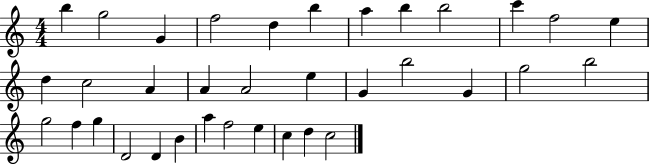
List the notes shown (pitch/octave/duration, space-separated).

B5/q G5/h G4/q F5/h D5/q B5/q A5/q B5/q B5/h C6/q F5/h E5/q D5/q C5/h A4/q A4/q A4/h E5/q G4/q B5/h G4/q G5/h B5/h G5/h F5/q G5/q D4/h D4/q B4/q A5/q F5/h E5/q C5/q D5/q C5/h